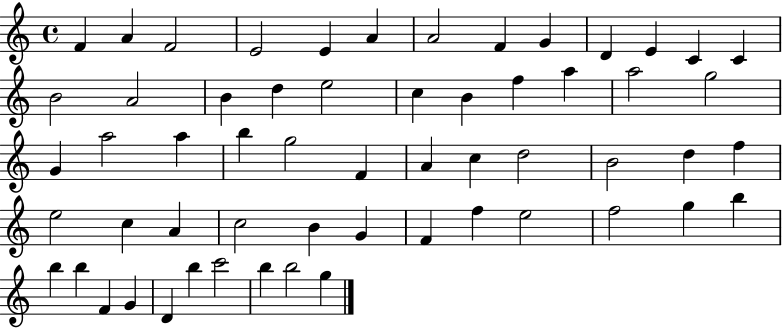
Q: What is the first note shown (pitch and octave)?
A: F4